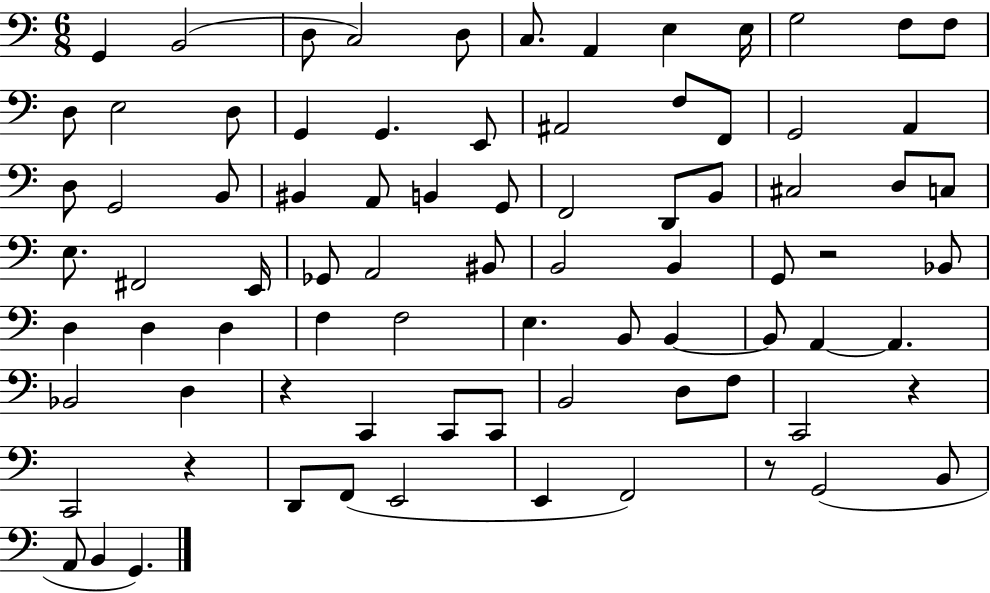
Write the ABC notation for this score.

X:1
T:
M:6/8
L:1/8
K:C clef=bass
G,,2 (B,,4 | D, C,4) D, | C,3/2 A,,2 E,2 E,/2 | G,4 F, F, |
D, E,4 D, | G,,2 G,,3 E,, | ^A,,4 F, F,, | G,,4 A,,2 |
D, G,,4 B,, | ^B,,2 A,, =B,,2 G,, | F,,4 D,, B,, | ^C,4 D, =C, |
E,3/2 ^F,,4 E,,/2 | _G,, A,,4 ^B,, | B,,4 B,,2 | G,, z4 _B,, |
D,2 D,2 D,2 | F,2 F,4 | E,3 B,, B,,2- | B,, A,,2- A,,3 |
_B,,4 D,2 | z2 C,,2 C,, C,, | B,,4 D, F, | C,,4 z2 |
C,,4 z2 | D,, (F,, E,,4 | E,,2 F,,4) | z (G,,4 B,, |
A,, B,,2 G,,3) |]